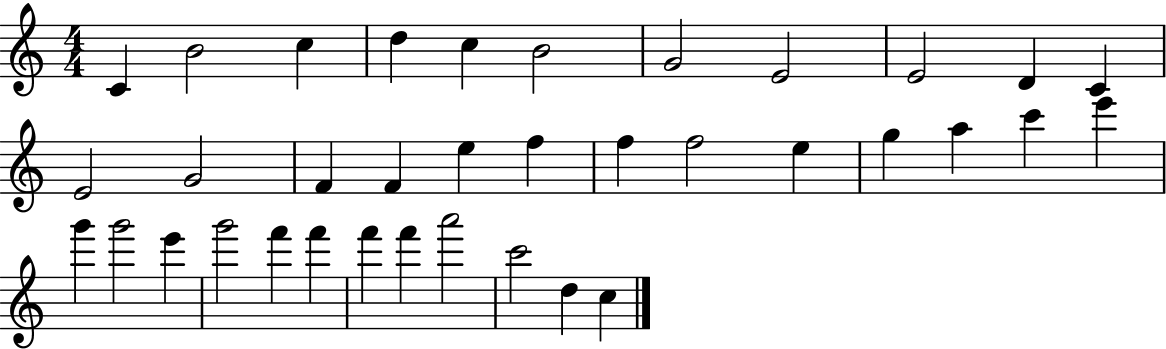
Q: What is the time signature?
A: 4/4